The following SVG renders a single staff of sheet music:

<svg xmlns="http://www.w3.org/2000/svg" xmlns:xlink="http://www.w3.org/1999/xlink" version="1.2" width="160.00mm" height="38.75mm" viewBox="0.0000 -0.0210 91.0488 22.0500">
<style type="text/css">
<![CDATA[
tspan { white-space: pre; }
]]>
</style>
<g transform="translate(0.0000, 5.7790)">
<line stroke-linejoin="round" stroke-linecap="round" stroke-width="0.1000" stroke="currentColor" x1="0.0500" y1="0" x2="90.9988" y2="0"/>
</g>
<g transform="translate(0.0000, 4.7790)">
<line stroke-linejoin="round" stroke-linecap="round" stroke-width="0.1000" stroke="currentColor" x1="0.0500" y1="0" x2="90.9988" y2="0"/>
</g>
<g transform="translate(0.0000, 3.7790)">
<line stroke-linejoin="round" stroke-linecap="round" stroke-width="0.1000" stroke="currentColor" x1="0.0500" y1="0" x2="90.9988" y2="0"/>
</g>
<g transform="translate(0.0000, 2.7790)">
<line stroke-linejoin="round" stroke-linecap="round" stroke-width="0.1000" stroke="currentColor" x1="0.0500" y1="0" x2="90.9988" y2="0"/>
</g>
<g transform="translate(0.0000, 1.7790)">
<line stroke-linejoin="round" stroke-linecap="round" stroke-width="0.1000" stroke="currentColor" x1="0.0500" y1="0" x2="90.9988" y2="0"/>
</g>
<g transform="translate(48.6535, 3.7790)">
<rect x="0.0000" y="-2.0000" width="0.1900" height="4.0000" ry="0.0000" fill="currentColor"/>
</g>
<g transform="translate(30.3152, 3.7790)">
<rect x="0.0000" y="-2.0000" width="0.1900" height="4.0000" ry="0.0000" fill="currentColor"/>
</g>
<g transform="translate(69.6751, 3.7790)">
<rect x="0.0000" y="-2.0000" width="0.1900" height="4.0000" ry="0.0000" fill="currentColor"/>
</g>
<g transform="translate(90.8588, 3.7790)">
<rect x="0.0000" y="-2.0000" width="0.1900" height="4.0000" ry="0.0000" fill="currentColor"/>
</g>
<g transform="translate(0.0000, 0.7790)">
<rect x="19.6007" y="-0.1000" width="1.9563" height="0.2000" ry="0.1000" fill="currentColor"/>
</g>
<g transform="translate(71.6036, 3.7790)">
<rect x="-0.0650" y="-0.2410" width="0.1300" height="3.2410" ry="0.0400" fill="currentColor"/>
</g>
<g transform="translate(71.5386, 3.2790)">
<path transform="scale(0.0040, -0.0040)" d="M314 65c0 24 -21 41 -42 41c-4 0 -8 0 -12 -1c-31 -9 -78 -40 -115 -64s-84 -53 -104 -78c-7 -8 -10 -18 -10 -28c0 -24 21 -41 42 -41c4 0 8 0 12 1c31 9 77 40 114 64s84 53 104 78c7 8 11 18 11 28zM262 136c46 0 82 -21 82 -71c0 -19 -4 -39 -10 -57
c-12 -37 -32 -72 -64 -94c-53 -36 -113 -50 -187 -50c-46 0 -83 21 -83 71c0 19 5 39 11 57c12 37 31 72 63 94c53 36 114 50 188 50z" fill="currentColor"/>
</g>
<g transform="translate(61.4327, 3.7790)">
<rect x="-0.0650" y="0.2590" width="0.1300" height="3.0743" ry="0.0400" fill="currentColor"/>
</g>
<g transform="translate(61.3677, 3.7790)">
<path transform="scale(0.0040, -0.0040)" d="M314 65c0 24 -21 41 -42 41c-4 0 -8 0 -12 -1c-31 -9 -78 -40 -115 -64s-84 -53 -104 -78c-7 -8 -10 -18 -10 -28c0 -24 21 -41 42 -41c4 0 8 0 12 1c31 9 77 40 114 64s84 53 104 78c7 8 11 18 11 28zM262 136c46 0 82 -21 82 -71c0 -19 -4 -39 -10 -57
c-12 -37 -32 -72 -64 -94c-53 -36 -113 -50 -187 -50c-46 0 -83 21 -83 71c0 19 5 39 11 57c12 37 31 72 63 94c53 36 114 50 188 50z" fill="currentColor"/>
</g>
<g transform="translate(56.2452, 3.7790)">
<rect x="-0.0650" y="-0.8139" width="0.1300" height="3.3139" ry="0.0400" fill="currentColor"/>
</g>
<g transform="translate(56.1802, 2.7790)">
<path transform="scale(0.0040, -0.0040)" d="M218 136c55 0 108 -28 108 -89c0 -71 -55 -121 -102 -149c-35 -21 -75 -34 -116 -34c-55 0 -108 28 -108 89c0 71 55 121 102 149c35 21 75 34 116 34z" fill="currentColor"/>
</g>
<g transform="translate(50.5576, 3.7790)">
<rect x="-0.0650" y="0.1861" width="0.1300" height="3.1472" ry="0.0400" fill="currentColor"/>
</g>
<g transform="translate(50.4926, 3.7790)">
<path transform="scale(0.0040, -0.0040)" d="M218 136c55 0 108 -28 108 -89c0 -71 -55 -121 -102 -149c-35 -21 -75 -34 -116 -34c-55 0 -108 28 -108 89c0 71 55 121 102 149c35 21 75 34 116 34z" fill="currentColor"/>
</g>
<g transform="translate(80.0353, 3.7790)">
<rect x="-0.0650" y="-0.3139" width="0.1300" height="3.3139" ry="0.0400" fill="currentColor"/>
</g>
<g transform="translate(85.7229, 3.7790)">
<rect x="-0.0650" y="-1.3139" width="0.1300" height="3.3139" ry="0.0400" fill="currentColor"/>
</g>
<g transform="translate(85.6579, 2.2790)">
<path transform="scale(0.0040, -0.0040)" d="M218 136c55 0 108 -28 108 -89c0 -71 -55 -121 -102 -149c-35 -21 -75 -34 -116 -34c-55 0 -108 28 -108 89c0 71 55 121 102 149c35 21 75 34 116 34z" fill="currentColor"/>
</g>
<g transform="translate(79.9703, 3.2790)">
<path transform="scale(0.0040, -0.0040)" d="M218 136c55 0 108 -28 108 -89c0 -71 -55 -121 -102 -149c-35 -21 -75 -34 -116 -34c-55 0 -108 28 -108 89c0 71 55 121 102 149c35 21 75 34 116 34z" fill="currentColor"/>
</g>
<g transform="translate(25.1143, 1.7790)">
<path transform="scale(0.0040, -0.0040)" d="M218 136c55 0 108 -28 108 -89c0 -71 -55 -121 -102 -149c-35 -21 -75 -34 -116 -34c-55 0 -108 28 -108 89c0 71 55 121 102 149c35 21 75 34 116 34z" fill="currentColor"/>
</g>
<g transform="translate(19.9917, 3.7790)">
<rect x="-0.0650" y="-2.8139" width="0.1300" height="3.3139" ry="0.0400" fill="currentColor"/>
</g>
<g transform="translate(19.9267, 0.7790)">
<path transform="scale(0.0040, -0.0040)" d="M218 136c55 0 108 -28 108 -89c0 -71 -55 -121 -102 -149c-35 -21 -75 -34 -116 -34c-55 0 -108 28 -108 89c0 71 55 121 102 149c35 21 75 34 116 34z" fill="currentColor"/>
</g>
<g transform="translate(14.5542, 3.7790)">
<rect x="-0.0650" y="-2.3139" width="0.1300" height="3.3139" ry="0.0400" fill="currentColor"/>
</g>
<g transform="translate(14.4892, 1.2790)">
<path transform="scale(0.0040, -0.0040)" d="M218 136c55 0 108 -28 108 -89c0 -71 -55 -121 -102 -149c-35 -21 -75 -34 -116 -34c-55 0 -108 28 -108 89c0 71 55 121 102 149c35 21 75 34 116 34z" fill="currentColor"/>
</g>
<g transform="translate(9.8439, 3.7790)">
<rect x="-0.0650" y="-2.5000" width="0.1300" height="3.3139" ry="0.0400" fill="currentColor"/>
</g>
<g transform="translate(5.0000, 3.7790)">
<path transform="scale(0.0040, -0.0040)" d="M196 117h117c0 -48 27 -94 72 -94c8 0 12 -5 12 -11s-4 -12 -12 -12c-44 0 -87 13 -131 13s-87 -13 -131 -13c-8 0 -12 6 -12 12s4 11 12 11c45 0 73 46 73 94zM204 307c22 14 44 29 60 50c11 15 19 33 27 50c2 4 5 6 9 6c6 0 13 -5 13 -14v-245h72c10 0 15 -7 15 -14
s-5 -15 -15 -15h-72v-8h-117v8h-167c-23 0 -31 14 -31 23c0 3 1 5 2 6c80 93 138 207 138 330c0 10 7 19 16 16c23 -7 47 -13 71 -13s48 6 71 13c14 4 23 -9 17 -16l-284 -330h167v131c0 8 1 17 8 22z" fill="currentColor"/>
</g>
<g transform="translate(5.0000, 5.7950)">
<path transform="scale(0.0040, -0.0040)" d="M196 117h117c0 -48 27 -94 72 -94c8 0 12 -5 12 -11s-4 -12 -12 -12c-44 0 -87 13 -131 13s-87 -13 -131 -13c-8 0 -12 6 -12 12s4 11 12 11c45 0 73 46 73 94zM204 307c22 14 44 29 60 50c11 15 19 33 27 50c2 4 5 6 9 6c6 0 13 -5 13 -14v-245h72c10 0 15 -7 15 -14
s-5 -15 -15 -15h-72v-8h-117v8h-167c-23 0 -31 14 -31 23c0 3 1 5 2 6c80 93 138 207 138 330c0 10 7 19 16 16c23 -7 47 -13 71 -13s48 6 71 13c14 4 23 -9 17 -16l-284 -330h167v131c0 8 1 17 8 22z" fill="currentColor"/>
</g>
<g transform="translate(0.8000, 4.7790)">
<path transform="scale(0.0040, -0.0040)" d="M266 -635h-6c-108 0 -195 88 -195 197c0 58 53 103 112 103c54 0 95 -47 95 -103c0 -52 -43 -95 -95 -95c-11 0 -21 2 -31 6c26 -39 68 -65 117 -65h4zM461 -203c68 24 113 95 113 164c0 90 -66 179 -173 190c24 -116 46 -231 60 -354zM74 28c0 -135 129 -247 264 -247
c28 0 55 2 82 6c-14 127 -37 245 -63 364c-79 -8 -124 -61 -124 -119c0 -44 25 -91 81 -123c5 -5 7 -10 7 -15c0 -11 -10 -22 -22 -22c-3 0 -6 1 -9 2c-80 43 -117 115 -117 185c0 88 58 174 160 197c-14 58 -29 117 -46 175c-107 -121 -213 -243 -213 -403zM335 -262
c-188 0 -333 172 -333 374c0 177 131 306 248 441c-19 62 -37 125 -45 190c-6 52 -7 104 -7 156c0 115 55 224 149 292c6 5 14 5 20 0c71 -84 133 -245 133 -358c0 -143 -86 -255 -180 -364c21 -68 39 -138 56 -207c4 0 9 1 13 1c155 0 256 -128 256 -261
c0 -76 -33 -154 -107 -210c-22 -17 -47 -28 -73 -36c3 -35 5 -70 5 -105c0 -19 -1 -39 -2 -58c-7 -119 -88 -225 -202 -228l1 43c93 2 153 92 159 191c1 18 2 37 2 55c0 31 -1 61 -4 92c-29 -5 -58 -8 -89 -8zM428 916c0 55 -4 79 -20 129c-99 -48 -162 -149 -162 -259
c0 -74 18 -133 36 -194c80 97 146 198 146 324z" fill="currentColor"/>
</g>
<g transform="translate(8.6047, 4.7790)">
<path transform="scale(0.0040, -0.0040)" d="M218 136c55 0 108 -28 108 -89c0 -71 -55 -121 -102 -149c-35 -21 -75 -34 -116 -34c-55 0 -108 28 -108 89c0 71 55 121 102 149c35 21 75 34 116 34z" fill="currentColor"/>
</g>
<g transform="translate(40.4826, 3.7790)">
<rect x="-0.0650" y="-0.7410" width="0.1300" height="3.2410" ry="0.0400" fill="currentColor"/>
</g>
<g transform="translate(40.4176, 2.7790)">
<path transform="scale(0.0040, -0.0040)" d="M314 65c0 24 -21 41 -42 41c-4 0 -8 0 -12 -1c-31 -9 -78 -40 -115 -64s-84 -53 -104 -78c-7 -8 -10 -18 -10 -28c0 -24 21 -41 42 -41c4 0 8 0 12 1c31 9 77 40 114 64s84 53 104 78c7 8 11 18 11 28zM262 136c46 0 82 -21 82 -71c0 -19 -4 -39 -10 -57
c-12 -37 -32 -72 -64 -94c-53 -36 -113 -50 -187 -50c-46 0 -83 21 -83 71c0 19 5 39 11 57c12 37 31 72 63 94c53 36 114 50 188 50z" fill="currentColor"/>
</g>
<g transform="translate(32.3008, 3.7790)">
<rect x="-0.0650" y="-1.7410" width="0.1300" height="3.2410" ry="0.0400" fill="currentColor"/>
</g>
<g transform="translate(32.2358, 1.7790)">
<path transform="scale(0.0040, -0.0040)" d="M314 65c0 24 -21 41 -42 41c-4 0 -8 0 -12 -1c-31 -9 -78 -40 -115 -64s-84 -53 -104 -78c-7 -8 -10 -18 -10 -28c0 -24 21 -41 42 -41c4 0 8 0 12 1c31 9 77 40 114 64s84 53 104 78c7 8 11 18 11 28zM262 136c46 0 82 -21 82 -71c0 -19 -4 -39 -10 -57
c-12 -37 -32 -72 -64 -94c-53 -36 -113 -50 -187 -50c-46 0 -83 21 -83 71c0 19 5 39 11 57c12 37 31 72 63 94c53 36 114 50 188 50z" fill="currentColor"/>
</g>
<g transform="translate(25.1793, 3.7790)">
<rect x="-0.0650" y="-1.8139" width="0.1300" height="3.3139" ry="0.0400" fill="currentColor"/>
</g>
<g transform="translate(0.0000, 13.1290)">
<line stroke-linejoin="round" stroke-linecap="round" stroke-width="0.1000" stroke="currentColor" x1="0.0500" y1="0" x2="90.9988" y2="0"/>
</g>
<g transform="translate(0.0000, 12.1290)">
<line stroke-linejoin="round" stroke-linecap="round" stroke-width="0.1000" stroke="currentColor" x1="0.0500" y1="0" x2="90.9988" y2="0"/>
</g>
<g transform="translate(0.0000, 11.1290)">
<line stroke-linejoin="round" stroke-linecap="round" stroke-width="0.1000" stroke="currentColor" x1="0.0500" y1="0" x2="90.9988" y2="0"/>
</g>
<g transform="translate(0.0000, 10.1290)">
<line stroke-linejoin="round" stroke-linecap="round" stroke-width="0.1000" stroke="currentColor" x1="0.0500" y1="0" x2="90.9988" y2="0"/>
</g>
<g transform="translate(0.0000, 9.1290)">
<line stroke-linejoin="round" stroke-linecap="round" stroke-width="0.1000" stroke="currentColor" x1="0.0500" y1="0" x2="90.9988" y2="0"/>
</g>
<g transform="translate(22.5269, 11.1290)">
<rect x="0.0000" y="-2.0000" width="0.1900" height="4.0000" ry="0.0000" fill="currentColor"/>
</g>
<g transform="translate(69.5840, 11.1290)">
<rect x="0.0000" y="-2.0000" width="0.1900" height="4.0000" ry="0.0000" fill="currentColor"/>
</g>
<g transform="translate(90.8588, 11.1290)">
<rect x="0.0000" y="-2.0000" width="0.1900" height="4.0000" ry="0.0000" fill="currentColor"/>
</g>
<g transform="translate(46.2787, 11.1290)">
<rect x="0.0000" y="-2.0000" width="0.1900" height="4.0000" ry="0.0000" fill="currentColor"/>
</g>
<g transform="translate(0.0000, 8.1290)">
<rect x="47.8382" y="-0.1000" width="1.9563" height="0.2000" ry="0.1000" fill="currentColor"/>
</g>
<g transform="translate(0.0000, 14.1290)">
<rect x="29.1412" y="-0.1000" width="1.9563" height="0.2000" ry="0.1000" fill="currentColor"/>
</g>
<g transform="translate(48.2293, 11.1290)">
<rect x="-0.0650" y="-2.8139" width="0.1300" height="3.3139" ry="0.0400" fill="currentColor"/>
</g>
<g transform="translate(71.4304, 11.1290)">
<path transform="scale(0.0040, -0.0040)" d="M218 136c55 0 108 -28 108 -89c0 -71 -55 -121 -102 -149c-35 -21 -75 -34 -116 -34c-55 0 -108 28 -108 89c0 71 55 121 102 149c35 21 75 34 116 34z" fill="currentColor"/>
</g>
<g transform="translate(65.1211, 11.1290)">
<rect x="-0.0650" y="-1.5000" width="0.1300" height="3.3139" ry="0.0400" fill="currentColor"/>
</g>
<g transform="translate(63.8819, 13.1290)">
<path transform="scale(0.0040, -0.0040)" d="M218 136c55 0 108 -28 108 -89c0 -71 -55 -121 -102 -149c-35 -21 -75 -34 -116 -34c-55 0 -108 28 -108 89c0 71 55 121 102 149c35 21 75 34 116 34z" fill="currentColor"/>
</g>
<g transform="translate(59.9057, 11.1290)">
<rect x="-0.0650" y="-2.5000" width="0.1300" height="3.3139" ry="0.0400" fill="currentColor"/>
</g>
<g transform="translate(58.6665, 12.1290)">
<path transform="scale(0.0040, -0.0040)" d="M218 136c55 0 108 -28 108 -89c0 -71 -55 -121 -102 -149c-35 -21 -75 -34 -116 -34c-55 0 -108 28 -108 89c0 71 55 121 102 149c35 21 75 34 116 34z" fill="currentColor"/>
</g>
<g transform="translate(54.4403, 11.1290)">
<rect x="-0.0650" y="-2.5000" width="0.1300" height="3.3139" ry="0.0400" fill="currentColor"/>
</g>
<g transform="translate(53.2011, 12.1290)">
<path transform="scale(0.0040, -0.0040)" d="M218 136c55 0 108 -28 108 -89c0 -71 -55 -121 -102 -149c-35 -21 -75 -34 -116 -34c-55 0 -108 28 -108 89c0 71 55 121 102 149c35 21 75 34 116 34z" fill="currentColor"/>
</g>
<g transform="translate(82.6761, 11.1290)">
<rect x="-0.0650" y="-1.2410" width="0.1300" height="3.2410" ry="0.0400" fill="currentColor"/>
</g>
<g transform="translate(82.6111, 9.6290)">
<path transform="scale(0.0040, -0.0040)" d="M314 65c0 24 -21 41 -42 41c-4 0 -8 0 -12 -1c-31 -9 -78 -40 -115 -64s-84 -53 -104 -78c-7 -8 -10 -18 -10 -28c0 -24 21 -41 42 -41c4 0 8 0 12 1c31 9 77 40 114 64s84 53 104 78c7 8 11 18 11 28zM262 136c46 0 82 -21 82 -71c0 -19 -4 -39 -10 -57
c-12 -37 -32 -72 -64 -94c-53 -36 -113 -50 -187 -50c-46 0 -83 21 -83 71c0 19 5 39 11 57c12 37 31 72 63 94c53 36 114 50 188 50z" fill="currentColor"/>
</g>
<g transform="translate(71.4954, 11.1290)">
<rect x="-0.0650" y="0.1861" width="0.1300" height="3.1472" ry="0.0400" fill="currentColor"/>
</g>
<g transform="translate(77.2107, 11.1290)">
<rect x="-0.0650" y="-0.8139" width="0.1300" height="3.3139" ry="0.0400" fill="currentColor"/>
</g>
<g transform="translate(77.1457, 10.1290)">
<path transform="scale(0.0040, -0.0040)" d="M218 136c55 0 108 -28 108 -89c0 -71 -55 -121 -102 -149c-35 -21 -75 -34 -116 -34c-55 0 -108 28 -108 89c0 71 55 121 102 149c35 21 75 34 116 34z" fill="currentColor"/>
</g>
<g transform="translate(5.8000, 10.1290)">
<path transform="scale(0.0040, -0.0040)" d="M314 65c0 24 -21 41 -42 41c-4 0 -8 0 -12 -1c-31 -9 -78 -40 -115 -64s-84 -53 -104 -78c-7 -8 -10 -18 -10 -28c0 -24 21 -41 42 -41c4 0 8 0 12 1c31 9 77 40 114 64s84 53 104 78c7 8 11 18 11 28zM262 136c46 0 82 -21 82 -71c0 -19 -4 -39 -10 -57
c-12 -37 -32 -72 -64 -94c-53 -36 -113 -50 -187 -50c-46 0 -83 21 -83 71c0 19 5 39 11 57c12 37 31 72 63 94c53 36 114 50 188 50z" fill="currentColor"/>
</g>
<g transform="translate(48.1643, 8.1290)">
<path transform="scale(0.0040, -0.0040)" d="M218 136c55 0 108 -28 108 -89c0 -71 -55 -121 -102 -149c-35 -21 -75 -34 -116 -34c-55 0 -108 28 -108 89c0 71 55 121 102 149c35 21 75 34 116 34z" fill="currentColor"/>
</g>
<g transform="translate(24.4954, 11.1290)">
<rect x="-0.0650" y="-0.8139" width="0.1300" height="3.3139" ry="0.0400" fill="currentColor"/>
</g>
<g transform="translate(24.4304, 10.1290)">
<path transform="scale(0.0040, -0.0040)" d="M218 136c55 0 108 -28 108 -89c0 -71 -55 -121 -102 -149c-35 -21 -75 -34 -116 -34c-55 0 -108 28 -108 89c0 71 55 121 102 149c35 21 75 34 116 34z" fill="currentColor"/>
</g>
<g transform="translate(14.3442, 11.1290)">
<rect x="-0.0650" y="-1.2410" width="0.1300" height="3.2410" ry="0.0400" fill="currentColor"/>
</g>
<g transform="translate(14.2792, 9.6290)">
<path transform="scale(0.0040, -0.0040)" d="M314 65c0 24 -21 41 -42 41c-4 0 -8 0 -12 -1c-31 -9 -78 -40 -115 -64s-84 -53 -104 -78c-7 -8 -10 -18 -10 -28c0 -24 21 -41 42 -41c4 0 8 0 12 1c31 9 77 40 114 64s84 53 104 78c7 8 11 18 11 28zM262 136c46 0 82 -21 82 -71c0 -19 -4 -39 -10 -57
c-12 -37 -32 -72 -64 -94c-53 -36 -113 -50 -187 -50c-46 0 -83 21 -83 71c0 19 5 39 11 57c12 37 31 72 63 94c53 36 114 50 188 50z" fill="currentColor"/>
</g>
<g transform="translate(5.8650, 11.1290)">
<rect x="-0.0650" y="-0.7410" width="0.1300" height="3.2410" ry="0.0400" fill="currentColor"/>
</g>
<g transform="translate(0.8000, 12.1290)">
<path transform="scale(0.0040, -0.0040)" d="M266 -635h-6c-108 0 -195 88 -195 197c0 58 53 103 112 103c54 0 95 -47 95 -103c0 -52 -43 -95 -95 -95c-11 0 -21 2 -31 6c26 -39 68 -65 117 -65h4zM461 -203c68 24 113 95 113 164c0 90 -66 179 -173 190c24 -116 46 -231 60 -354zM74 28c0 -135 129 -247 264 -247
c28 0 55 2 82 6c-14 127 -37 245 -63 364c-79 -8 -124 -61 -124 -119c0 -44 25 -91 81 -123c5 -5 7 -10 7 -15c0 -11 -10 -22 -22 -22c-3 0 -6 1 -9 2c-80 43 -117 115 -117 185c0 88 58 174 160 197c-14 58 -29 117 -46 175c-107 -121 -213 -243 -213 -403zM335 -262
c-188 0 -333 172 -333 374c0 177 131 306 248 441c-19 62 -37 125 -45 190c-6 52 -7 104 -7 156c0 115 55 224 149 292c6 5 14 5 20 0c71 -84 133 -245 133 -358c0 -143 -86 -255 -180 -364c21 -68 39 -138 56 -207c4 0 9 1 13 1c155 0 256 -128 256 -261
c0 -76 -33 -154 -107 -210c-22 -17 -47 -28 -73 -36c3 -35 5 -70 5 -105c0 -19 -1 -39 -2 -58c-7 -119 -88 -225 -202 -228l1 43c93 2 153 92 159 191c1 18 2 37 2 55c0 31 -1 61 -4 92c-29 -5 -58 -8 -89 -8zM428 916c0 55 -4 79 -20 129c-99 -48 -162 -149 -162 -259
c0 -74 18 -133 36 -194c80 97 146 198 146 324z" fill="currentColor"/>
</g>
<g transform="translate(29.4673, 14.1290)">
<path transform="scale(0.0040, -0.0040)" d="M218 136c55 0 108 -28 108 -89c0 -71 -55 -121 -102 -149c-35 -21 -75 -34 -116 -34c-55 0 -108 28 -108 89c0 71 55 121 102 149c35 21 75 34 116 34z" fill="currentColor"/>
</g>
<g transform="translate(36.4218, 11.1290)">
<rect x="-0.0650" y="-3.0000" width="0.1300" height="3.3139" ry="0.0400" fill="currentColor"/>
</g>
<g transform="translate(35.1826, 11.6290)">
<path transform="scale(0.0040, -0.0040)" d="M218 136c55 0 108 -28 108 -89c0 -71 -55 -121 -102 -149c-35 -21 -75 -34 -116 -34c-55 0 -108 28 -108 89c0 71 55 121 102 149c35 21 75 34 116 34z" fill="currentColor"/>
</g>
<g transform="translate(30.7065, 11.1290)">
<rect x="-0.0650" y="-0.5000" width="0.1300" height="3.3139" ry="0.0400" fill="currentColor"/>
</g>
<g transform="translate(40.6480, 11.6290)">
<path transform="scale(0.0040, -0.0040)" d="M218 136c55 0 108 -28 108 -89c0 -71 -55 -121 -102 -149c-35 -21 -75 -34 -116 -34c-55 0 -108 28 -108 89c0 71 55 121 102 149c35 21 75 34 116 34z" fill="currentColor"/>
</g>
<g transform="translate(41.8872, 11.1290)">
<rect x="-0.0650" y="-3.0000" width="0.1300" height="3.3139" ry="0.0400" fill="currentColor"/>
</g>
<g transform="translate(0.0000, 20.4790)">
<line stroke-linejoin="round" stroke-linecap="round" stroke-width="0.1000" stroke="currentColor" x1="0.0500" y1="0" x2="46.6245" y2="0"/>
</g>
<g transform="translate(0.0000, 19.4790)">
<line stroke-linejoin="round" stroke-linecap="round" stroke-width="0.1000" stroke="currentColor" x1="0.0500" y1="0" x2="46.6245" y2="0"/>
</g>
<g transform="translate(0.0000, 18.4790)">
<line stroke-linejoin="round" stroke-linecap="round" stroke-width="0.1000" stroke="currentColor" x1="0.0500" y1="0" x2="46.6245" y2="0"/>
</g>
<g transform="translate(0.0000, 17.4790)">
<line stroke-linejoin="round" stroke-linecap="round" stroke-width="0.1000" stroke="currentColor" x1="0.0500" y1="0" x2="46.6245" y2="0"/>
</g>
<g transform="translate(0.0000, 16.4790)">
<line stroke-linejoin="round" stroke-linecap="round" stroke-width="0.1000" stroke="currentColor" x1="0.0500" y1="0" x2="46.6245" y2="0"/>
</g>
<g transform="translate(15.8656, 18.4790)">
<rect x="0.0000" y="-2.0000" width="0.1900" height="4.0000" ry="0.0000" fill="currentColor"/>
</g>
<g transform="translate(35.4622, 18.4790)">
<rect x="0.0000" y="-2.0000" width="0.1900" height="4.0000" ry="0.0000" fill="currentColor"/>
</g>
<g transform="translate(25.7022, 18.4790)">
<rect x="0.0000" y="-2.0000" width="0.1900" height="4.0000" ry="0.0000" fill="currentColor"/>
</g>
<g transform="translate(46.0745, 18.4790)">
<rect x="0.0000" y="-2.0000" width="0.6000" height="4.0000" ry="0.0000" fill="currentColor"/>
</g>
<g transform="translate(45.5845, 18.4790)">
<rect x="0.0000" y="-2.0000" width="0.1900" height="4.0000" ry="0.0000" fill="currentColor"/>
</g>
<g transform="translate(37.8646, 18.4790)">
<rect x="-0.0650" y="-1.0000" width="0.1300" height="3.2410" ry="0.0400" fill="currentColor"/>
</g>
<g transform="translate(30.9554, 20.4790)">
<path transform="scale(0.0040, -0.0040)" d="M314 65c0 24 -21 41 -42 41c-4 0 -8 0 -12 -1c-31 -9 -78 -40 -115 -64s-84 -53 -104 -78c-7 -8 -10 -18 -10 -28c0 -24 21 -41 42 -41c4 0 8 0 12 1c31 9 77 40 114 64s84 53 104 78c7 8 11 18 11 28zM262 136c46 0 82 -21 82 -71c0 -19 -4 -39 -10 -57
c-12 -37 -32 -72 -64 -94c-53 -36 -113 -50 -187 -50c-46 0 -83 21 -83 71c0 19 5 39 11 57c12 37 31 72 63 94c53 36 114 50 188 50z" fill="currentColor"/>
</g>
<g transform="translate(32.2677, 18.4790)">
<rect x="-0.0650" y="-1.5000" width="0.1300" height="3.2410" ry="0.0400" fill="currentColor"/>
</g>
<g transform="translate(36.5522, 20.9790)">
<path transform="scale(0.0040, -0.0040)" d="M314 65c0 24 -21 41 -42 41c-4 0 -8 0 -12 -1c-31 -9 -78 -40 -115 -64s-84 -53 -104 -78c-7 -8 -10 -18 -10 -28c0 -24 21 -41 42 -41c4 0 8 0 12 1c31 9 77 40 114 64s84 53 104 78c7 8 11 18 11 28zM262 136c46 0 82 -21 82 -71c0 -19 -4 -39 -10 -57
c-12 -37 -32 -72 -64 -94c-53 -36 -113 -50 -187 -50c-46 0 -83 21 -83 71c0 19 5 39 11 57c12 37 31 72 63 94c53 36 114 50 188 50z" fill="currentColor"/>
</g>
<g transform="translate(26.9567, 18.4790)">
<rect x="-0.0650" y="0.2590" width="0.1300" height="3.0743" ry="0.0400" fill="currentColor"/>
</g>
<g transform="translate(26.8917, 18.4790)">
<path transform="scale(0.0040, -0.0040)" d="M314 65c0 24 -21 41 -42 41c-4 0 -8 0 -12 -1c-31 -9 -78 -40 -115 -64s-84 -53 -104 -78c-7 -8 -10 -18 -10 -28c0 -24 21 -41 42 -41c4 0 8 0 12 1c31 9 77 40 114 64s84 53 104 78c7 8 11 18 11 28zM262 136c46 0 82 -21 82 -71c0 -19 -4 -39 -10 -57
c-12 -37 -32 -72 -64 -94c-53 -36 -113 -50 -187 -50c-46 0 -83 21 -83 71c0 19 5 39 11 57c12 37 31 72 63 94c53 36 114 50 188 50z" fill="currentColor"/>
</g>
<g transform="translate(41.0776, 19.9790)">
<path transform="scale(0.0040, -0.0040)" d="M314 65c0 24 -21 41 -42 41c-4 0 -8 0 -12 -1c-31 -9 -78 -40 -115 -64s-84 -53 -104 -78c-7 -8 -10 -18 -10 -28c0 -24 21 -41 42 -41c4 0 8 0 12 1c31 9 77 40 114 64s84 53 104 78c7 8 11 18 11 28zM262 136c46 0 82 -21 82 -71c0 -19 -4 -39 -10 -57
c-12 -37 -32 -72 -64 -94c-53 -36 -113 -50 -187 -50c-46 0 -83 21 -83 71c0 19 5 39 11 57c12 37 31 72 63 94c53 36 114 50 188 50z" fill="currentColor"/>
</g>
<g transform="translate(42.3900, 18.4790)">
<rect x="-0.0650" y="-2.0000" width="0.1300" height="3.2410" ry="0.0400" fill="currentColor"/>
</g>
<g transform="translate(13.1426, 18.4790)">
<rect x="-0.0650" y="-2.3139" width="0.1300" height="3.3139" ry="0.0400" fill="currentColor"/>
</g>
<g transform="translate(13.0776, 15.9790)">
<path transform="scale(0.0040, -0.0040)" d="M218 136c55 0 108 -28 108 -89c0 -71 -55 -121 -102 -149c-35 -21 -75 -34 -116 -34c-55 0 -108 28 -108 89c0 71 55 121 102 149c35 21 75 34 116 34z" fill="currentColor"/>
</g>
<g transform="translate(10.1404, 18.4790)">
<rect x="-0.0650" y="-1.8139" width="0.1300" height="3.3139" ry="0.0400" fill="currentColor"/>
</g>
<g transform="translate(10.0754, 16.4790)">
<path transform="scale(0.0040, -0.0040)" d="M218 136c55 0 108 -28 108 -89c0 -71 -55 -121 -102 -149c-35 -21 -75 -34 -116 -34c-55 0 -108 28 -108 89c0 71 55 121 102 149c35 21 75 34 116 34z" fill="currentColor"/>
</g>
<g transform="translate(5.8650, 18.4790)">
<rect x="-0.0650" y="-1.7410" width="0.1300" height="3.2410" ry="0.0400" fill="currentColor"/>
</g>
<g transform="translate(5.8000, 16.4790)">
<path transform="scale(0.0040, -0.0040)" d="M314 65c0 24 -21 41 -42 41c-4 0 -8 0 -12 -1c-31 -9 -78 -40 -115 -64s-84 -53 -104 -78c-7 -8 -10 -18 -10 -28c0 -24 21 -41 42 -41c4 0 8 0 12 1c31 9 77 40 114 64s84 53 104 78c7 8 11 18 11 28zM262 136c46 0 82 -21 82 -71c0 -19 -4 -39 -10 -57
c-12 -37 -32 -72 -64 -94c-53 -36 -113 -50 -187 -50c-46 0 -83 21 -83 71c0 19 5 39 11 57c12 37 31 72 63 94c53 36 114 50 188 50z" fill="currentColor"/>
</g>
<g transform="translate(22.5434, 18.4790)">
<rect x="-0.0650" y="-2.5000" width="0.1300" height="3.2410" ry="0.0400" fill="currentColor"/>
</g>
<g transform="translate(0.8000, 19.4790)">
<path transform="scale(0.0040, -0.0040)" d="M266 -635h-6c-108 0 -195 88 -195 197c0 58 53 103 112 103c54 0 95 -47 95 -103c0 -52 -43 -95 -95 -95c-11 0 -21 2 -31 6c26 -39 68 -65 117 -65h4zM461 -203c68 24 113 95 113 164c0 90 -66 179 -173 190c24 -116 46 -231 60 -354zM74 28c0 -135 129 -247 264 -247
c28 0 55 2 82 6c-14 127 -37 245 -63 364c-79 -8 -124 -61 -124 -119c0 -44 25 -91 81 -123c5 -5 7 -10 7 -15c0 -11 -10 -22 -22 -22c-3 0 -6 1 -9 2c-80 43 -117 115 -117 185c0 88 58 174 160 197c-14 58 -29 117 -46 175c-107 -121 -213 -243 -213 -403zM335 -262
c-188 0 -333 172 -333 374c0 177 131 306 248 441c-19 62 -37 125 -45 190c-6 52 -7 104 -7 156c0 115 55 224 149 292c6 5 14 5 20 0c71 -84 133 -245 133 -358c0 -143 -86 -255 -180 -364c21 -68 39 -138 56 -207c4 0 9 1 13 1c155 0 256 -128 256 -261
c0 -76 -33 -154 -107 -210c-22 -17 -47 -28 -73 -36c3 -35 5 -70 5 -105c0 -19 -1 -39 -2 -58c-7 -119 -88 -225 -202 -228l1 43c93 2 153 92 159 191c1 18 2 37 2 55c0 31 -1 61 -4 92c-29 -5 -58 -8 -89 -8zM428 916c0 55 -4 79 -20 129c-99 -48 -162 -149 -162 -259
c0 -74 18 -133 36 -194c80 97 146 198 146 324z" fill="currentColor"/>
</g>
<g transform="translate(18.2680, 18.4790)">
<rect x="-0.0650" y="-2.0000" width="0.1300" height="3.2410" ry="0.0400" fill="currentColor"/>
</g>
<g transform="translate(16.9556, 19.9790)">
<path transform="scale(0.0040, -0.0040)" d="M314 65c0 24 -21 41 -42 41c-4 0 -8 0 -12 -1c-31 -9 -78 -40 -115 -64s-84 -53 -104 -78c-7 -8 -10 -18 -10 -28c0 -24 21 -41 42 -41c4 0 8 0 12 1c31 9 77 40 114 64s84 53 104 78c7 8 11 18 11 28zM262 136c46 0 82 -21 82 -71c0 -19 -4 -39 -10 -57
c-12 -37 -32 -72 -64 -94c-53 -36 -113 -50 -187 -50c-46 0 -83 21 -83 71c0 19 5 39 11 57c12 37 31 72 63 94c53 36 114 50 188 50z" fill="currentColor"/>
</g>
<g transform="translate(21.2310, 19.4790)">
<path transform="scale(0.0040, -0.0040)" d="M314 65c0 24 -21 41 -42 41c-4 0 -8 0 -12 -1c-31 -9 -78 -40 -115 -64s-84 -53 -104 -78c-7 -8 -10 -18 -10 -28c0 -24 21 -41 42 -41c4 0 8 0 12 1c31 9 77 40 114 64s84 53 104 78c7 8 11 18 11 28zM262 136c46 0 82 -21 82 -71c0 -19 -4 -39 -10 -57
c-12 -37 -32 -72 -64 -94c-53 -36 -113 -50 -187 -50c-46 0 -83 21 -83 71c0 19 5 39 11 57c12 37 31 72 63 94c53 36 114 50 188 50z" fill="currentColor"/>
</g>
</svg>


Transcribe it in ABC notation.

X:1
T:
M:4/4
L:1/8
K:C
G2 g2 a2 f2 | f4 d4 | B2 d2 B4 | c4 c2 e2 |
d4 e4 | d2 C2 A2 A2 | a2 G2 G2 E2 | B2 d2 e4 |
f4 f2 g2 | F4 G4 | B4 E4 | D4 F4 |]